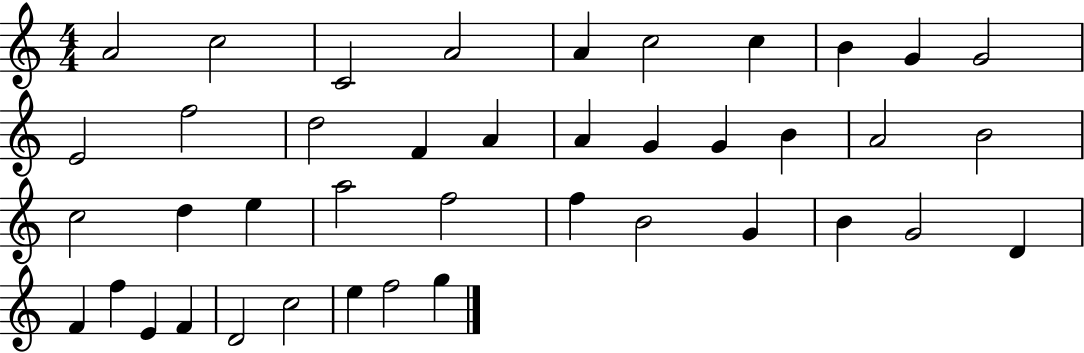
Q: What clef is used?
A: treble